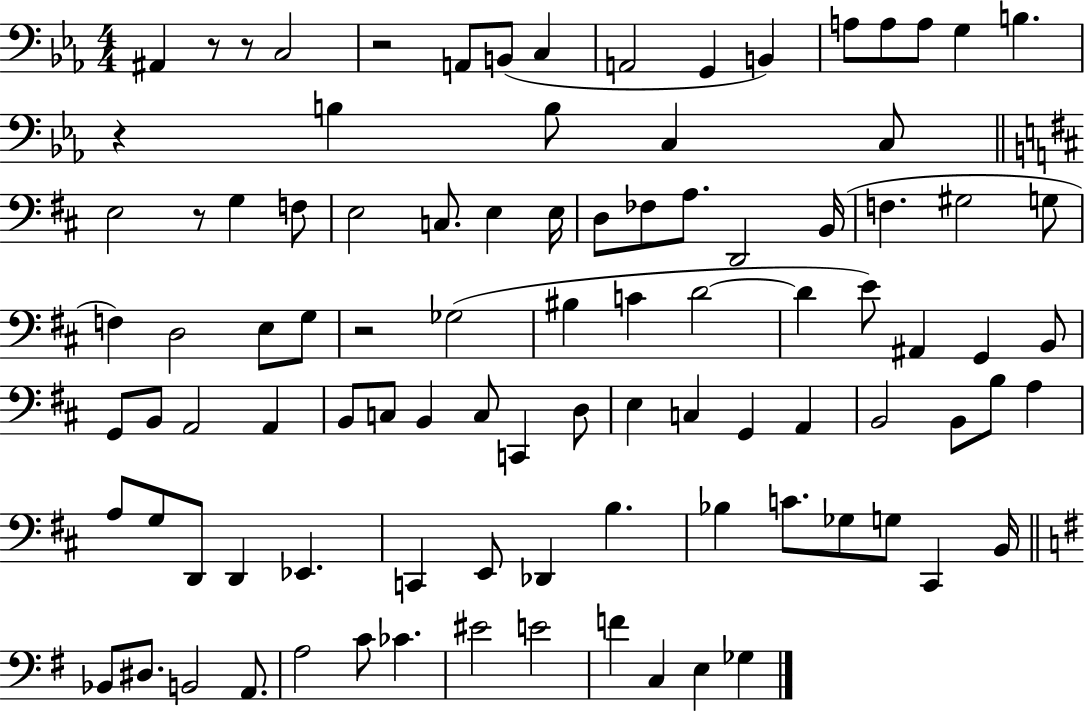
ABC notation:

X:1
T:
M:4/4
L:1/8
K:Eb clef=bass
^A,,2 z z C,4 | z4 =A,, (=B,, C,2 | =A,,4 G,,2 =B,,2) | =A, =A, =A, G,2 =B,3 |
z2 =B,2 =B, C,2 C, ||
K:D clef=bass
E,4 z G,2 =F, | E,4 =C,3/2 E,2 E,/2 | D, _F, A,3/2 D,,4 (B,,/2 | =F,3 ^G,4 =G, |
=F,2) D,4 E, G, | z4 (_G,4 | ^B,2 =C2 D4- | D2 E) ^A,,2 G,,2 B,, |
G,, B,, A,,4 A,,2 | B,, =C, B,,2 =C, =C,,2 D, | E,2 =C,2 G,,2 A,,2 | B,,4 B,, B, A,2 |
A, G, D,, D,,2 _E,,3 | =C,,2 E,, _D,,2 B,3 | _B,2 =C3/2 _G, =G, ^C,,2 =B,,/2 ||
K:Em clef=bass
_B,, ^D,3/2 =B,,4 A,,3/2 | A,4 C _C3 | ^E4 =E4 | =F2 C,2 E,2 _G,2 |]